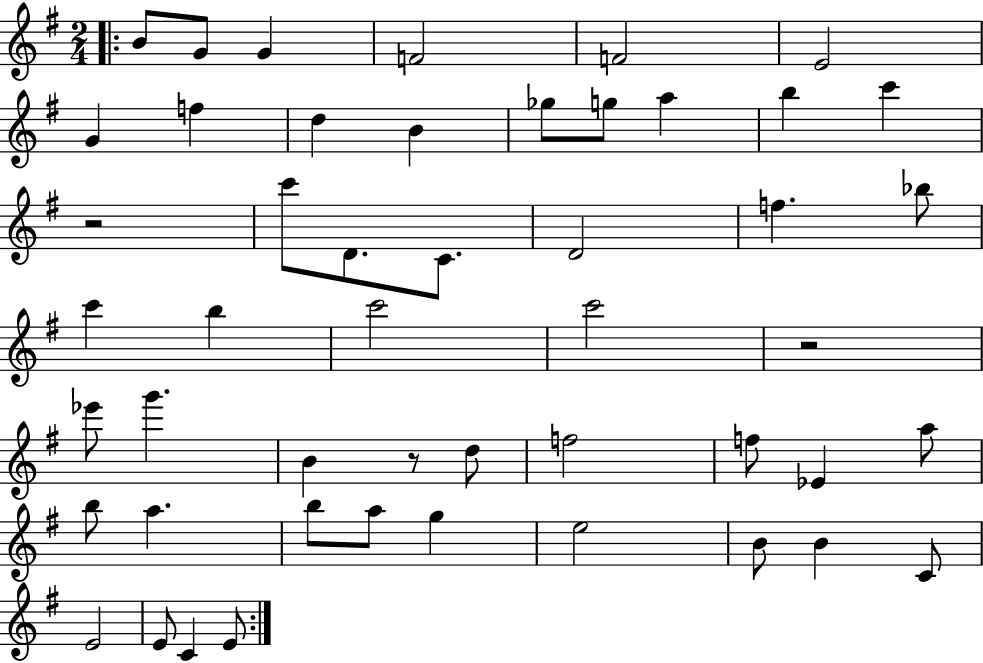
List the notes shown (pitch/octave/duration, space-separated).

B4/e G4/e G4/q F4/h F4/h E4/h G4/q F5/q D5/q B4/q Gb5/e G5/e A5/q B5/q C6/q R/h C6/e D4/e. C4/e. D4/h F5/q. Bb5/e C6/q B5/q C6/h C6/h R/h Eb6/e G6/q. B4/q R/e D5/e F5/h F5/e Eb4/q A5/e B5/e A5/q. B5/e A5/e G5/q E5/h B4/e B4/q C4/e E4/h E4/e C4/q E4/e